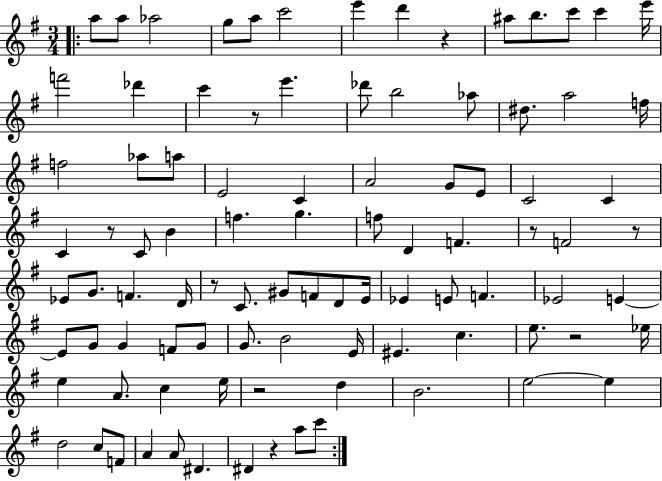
{
  \clef treble
  \numericTimeSignature
  \time 3/4
  \key g \major
  \repeat volta 2 { \bar ".|:" a''8 a''8 aes''2 | g''8 a''8 c'''2 | e'''4 d'''4 r4 | ais''8 b''8. c'''8 c'''4 e'''16 | \break f'''2 des'''4 | c'''4 r8 e'''4. | des'''8 b''2 aes''8 | dis''8. a''2 f''16 | \break f''2 aes''8 a''8 | e'2 c'4 | a'2 g'8 e'8 | c'2 c'4 | \break c'4 r8 c'8 b'4 | f''4. g''4. | f''8 d'4 f'4. | r8 f'2 r8 | \break ees'8 g'8. f'4. d'16 | r8 c'8. gis'8 f'8 d'8 e'16 | ees'4 e'8 f'4. | ees'2 e'4~ | \break e'8 g'8 g'4 f'8 g'8 | g'8. b'2 e'16 | eis'4. c''4. | e''8. r2 ees''16 | \break e''4 a'8. c''4 e''16 | r2 d''4 | b'2. | e''2~ e''4 | \break d''2 c''8 f'8 | a'4 a'8 dis'4. | dis'4 r4 a''8 c'''8 | }
}